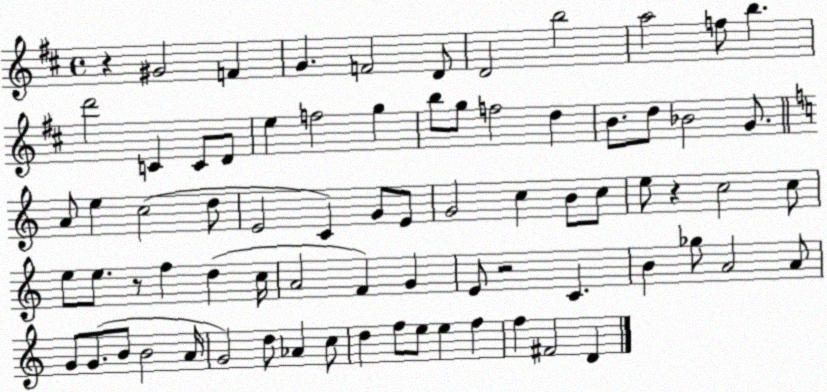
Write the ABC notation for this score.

X:1
T:
M:C
L:1/8
K:D
z2 ^G4 =F2 | G3 =F4 D | D4 b4 | a4 =f b3 |
d'4 =C2 =C D | e2 =f4 g2 | b g =f4 d2 | B3/2 d _B4 G3/2 ||
K:Am
A e2 (c4 d | E4 C2) G E | G4 c2 B c | e z2 c4 c |
e e3/2 z f2 (d2 c/2 | A4 F2) G2 | E z4 C3 | B2 _g A4 A |
G (G3/2 B B4 A/2 | G4) d _A2 c | d2 f e e2 f2 | f2 ^F4 D2 |]